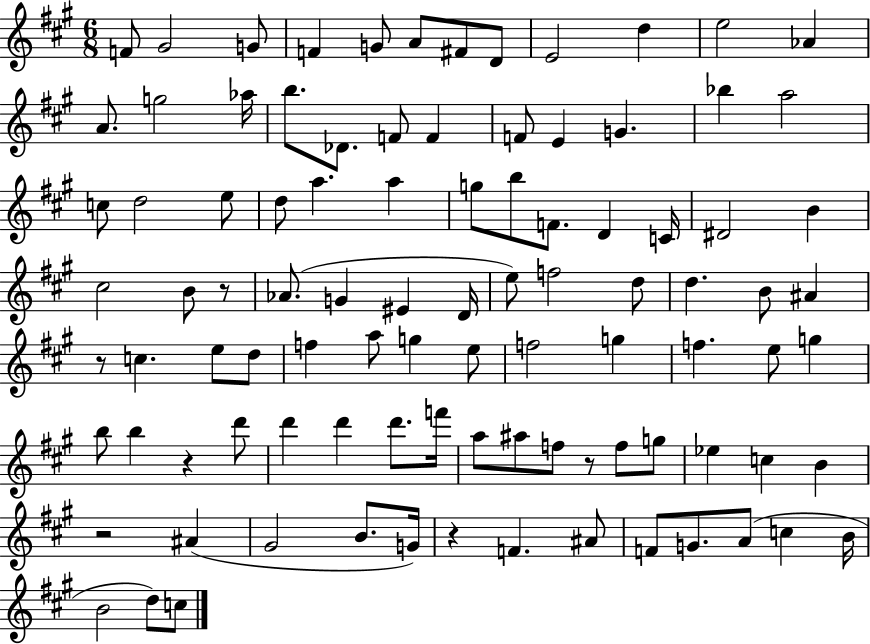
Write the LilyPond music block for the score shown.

{
  \clef treble
  \numericTimeSignature
  \time 6/8
  \key a \major
  f'8 gis'2 g'8 | f'4 g'8 a'8 fis'8 d'8 | e'2 d''4 | e''2 aes'4 | \break a'8. g''2 aes''16 | b''8. des'8. f'8 f'4 | f'8 e'4 g'4. | bes''4 a''2 | \break c''8 d''2 e''8 | d''8 a''4. a''4 | g''8 b''8 f'8. d'4 c'16 | dis'2 b'4 | \break cis''2 b'8 r8 | aes'8.( g'4 eis'4 d'16 | e''8) f''2 d''8 | d''4. b'8 ais'4 | \break r8 c''4. e''8 d''8 | f''4 a''8 g''4 e''8 | f''2 g''4 | f''4. e''8 g''4 | \break b''8 b''4 r4 d'''8 | d'''4 d'''4 d'''8. f'''16 | a''8 ais''8 f''8 r8 f''8 g''8 | ees''4 c''4 b'4 | \break r2 ais'4( | gis'2 b'8. g'16) | r4 f'4. ais'8 | f'8 g'8. a'8( c''4 b'16 | \break b'2 d''8) c''8 | \bar "|."
}